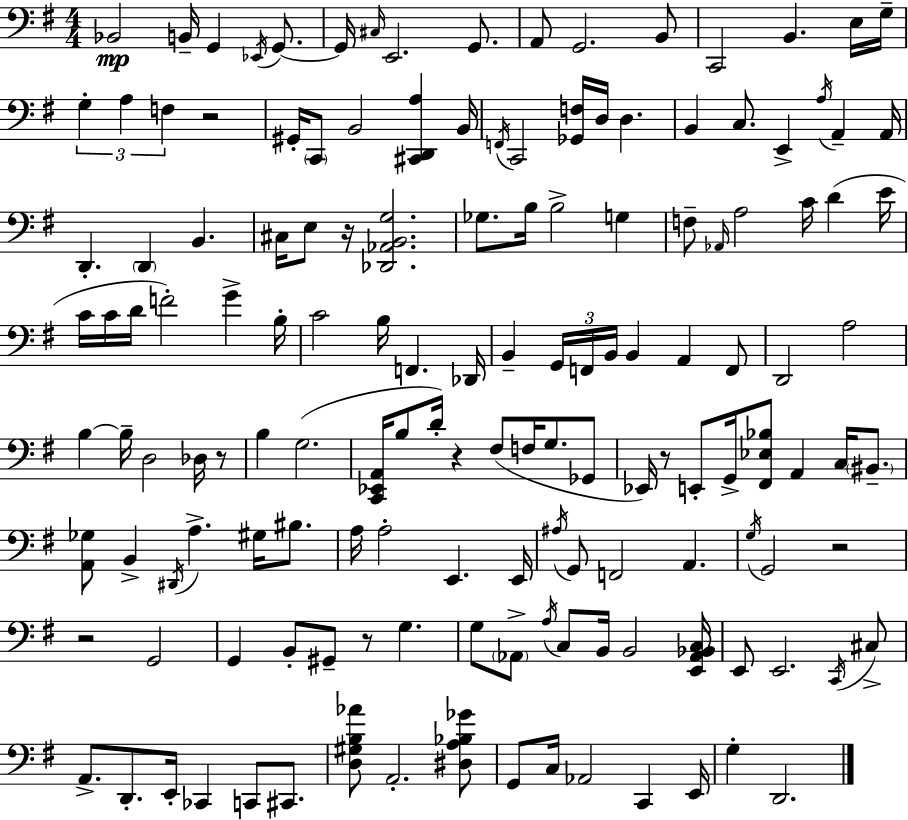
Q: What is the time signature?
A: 4/4